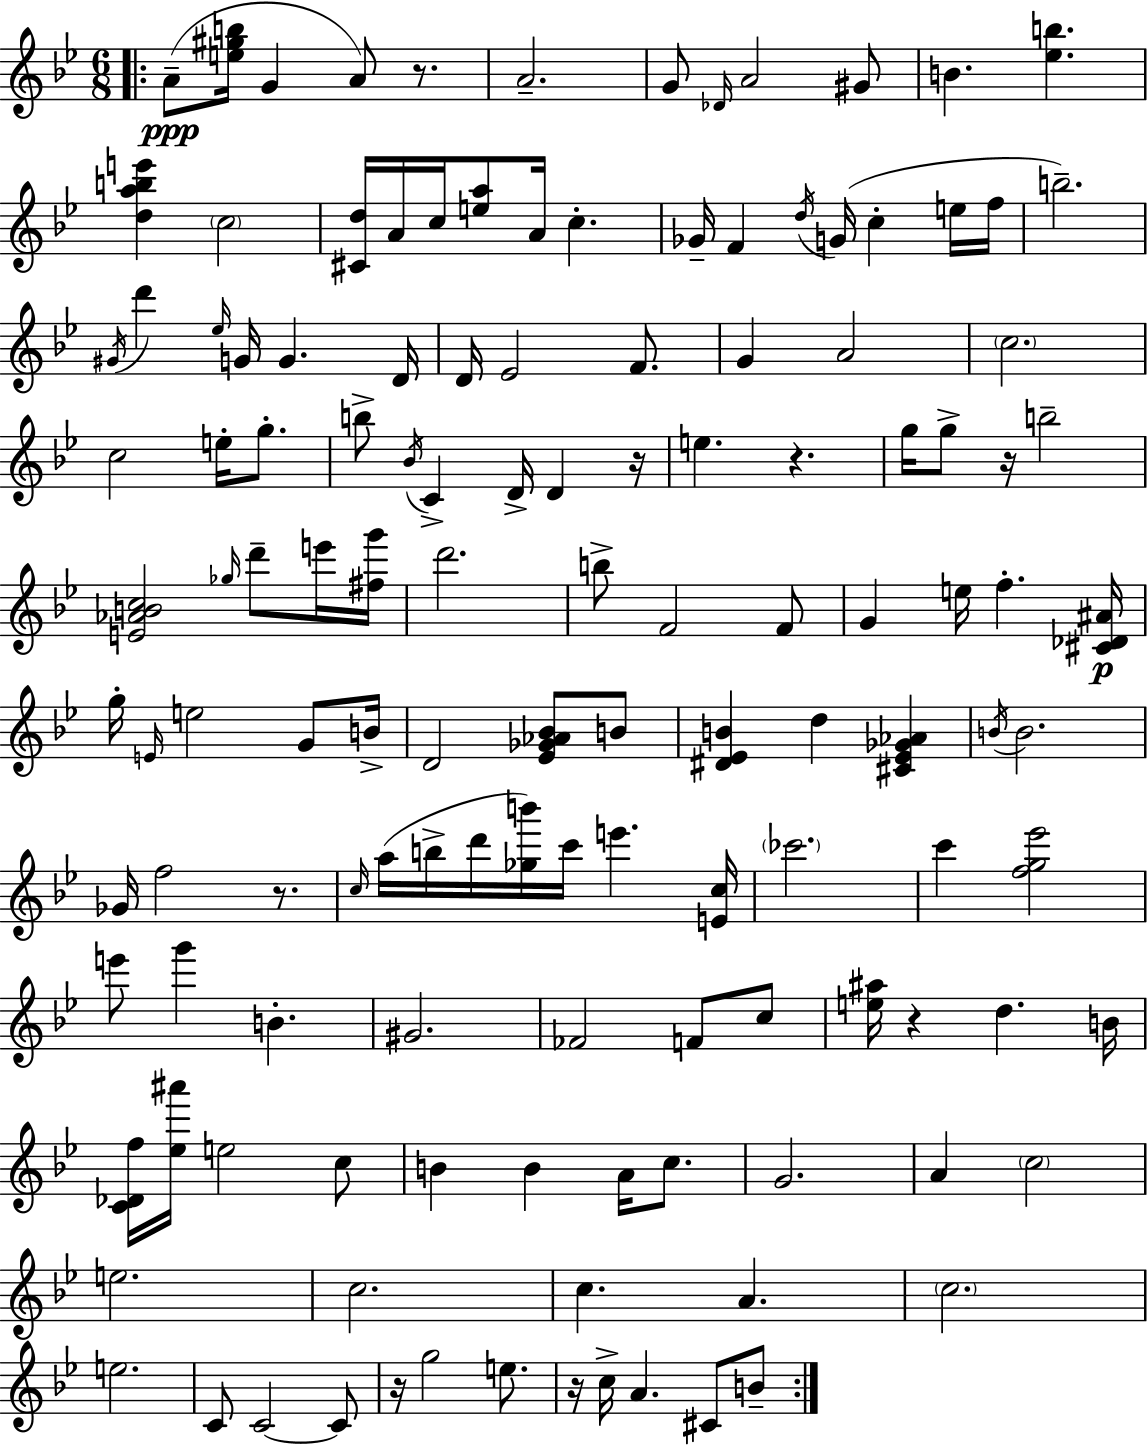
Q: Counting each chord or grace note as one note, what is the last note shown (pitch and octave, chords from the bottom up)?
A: B4